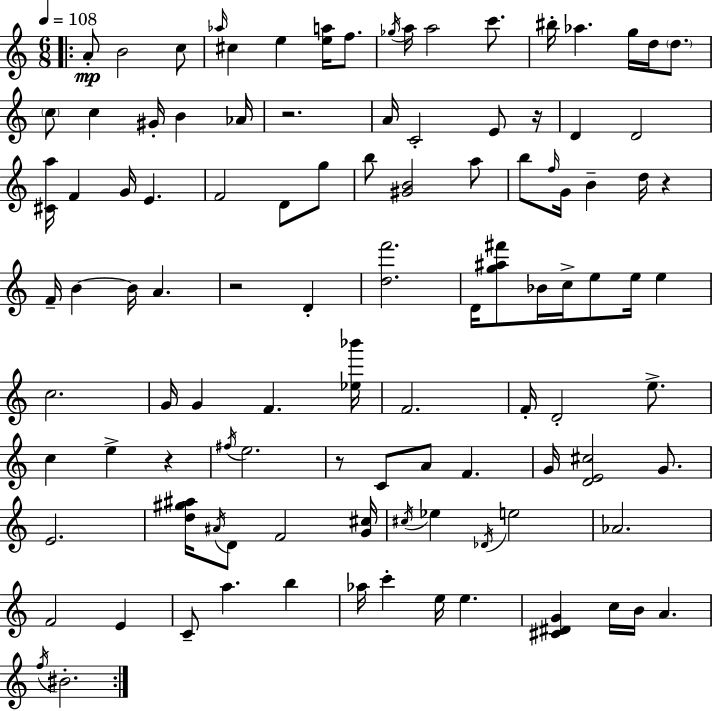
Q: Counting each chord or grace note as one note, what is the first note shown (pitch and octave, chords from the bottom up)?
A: A4